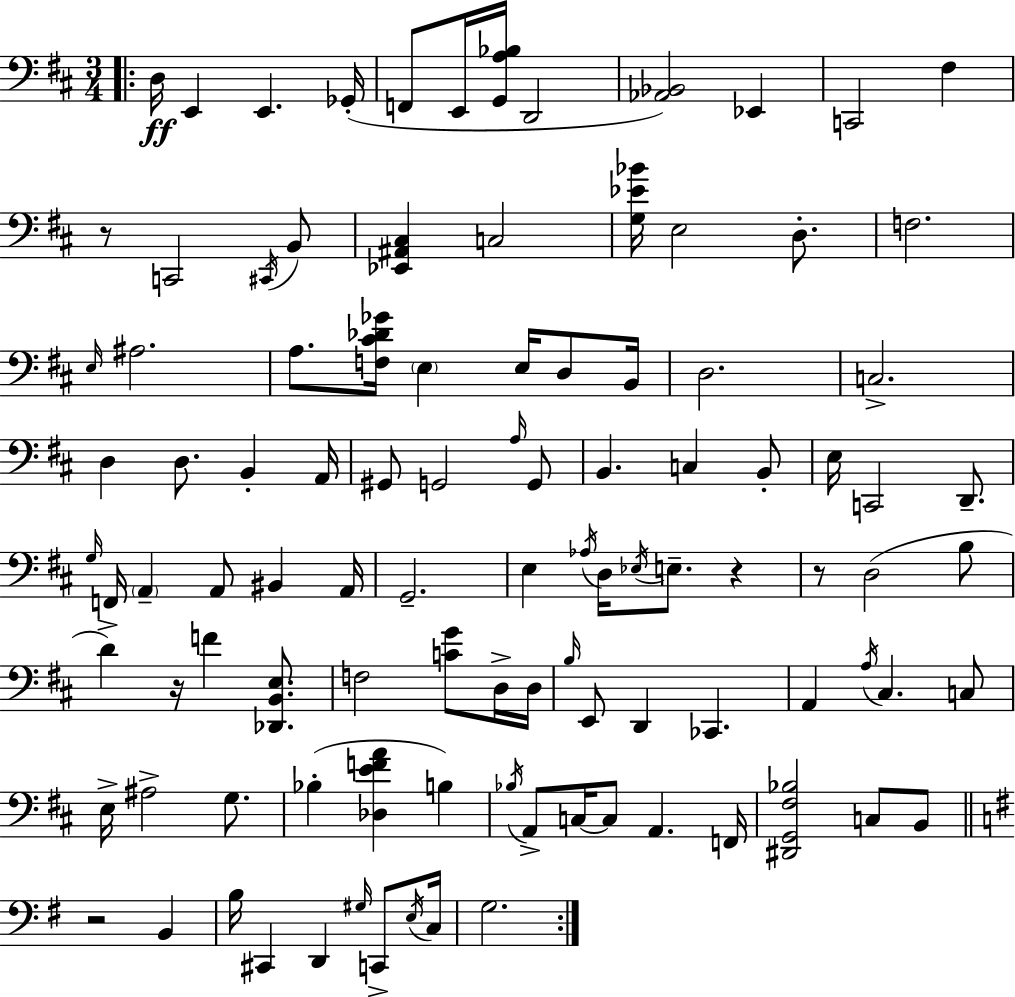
D3/s E2/q E2/q. Gb2/s F2/e E2/s [G2,A3,Bb3]/s D2/h [Ab2,Bb2]/h Eb2/q C2/h F#3/q R/e C2/h {C#2/s} B2/e [Eb2,A#2,C#3]/q C3/h [G3,Eb4,Bb4]/s E3/h D3/e. F3/h. {E3/s} A#3/h. A3/e. [F3,C#4,Db4,Gb4]/s E3/q E3/s D3/e B2/s D3/h. C3/h. D3/q D3/e. B2/q A2/s G#2/e G2/h {A3/s} G2/e B2/q. C3/q B2/e E3/s C2/h D2/e. {G3/s} F2/s A2/q A2/e B#2/q A2/s G2/h. E3/q {Ab3/s} D3/s {Eb3/s} E3/e. R/q R/e D3/h B3/e D4/q R/s F4/q [Db2,B2,E3]/e. F3/h [C4,G4]/e D3/s D3/s {B3/s} E2/e D2/q Cb2/q. A2/q {A3/s} C#3/q. C3/e E3/s A#3/h G3/e. Bb3/q [Db3,E4,F4,A4]/q B3/q {Bb3/s} A2/e C3/s C3/e A2/q. F2/s [D#2,G2,F#3,Bb3]/h C3/e B2/e R/h B2/q B3/s C#2/q D2/q {G#3/s} C2/e {E3/s} C3/s G3/h.